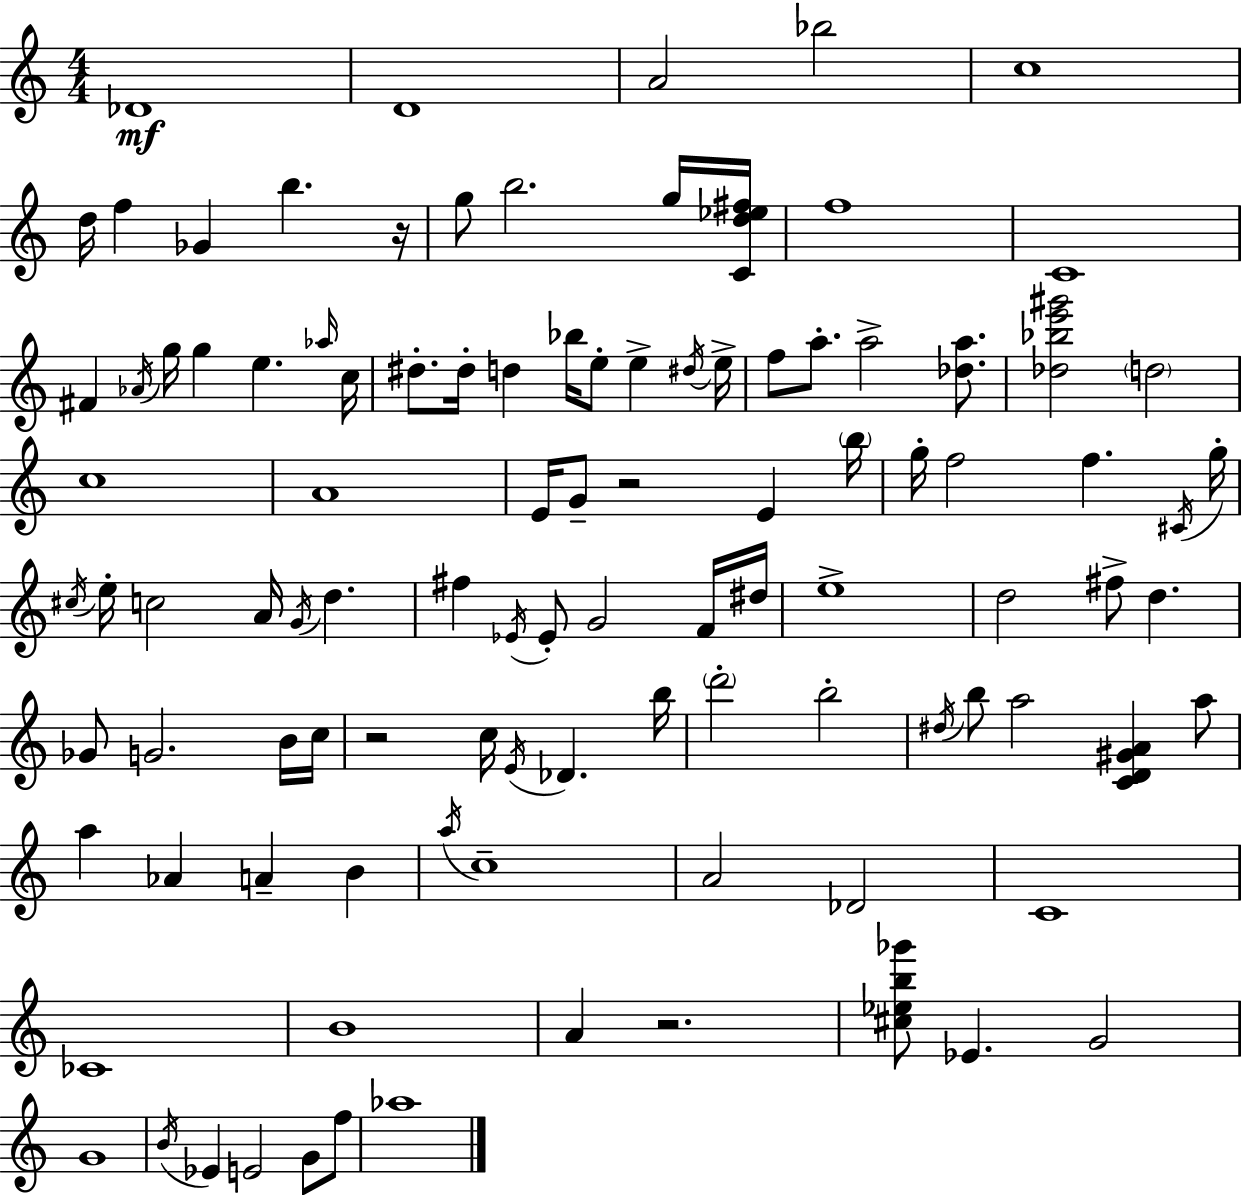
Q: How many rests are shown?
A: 4